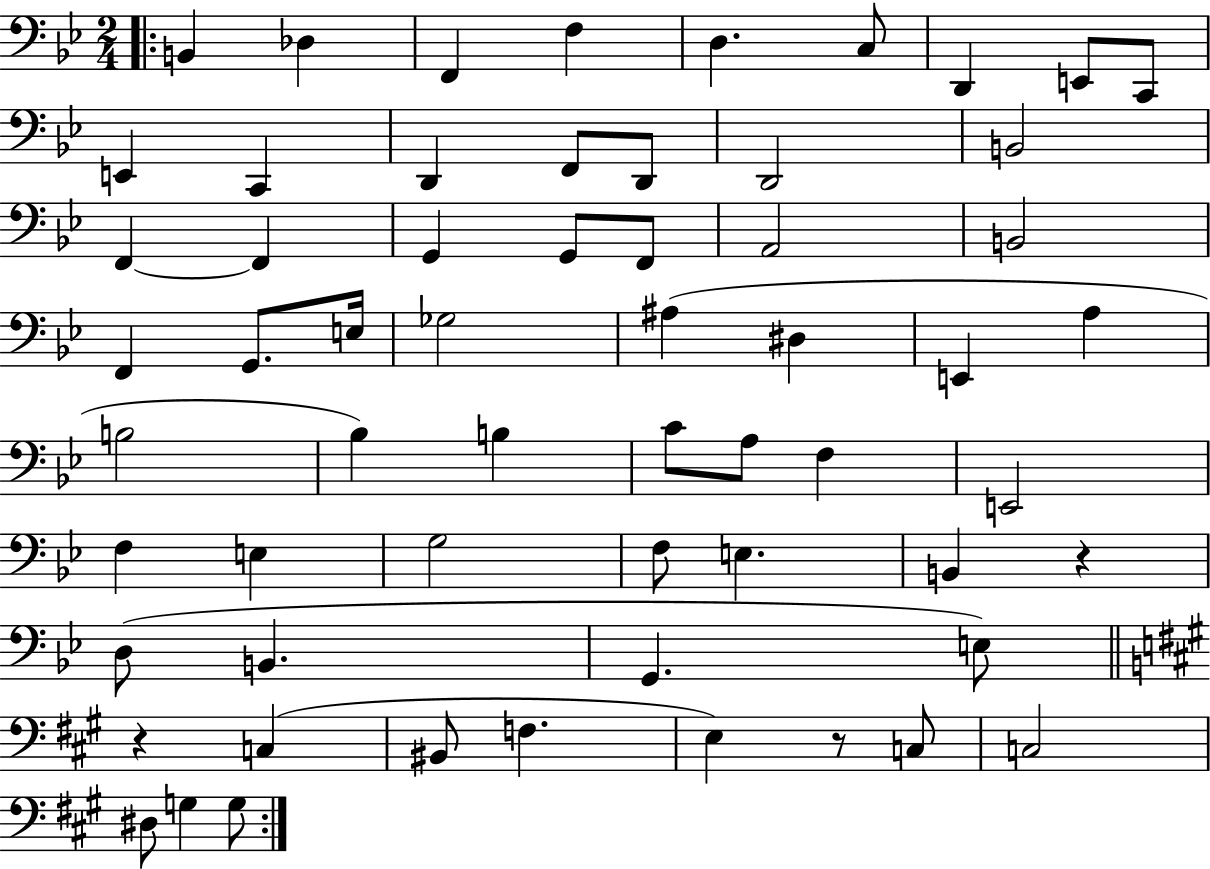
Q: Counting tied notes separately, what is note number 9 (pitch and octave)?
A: C2